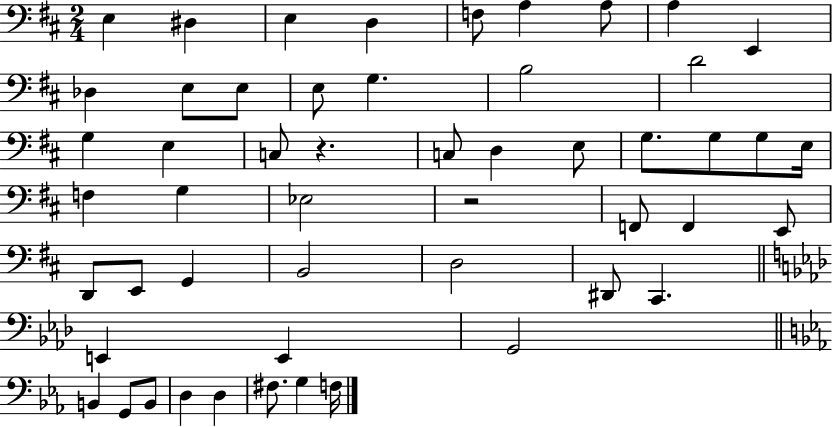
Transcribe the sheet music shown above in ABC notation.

X:1
T:
M:2/4
L:1/8
K:D clef=bass
E,2 ^D,2 | E,2 D,2 | =F, A,2 A, | A,2 E,,2 |
_D,2 E, E, | E, G,3 | B,4 | D4 |
G,2 E,2 | =C, z3 | =C, D,2 E, | G,3/2 G, G, E,/2 |
=F,2 G,2 | _E,4 | z4 | =F,, =F,,2 E,, |
D,, E,, G,,2 | B,,4 | D,4 | ^D,, C,,3 ||
K:Fm clef=bass
=E,,2 =E,,2 | G,,4 ||
K:Eb clef=bass
=B,,2 G,, =B,, | D,2 D,2 | ^F,3/2 G,2 =F,/2 |]